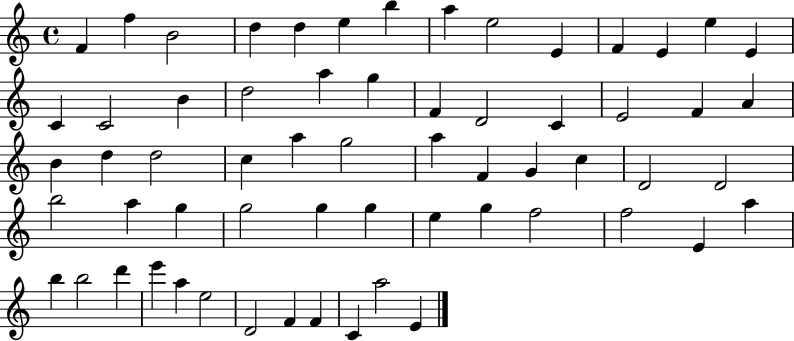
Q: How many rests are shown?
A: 0